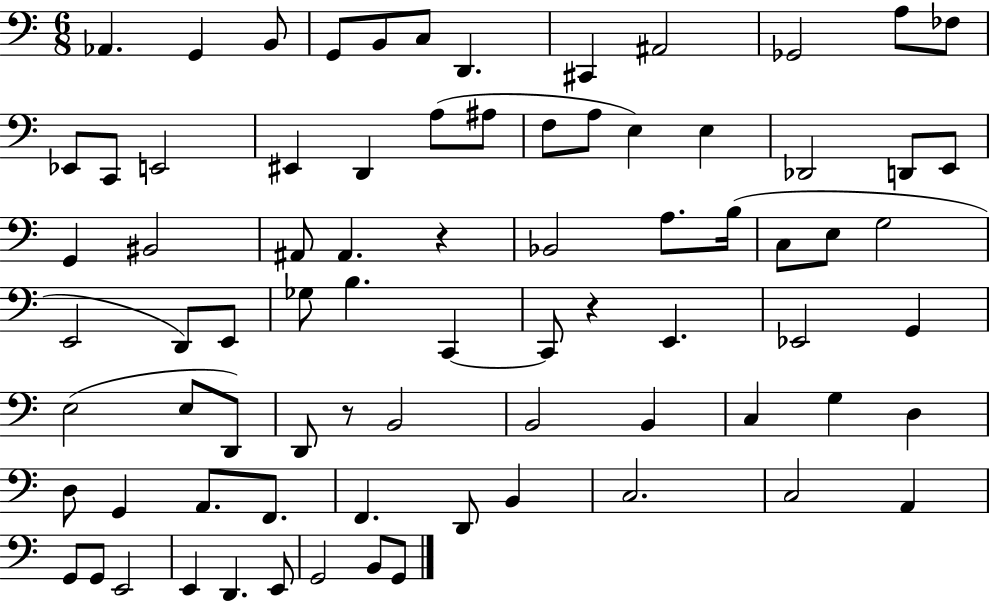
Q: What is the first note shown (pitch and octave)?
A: Ab2